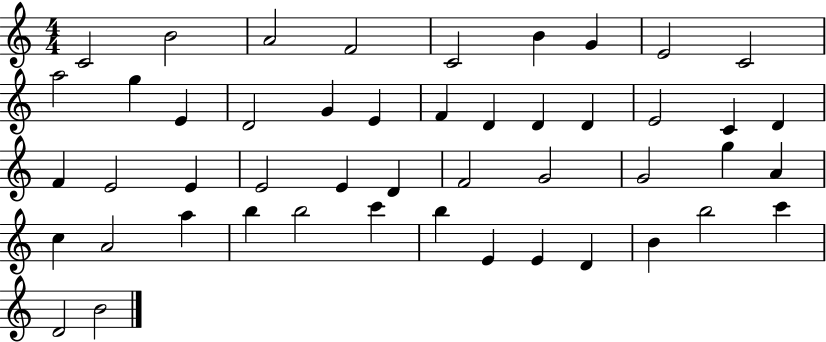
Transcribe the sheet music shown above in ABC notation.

X:1
T:
M:4/4
L:1/8
K:C
C4 B4 | A4 F4 | C4 B2 G2 | E4 C4 |
a4 g2 E2 | D4 G2 E2 | F2 D2 D2 D2 | E4 C2 D2 |
F2 E4 E2 | E4 E2 D2 | F4 G4 | G4 g2 A2 |
c2 A4 a2 | b2 b4 c'2 | b2 E2 E2 D2 | B2 b4 c'2 |
D4 B4 |]